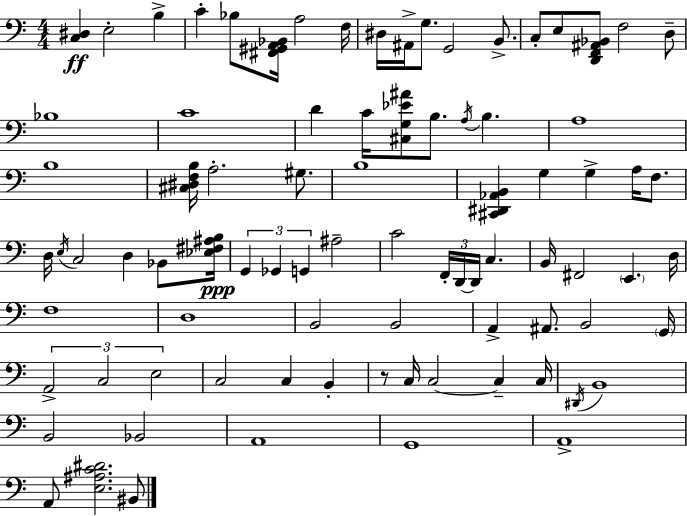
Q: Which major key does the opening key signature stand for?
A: C major